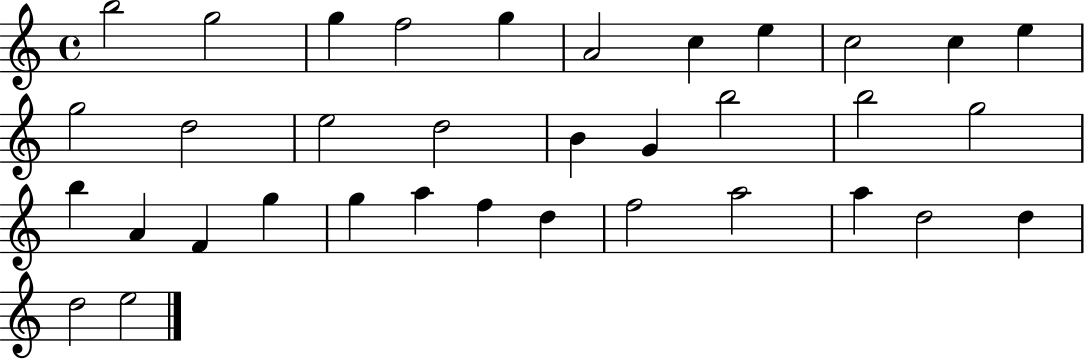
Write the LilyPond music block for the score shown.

{
  \clef treble
  \time 4/4
  \defaultTimeSignature
  \key c \major
  b''2 g''2 | g''4 f''2 g''4 | a'2 c''4 e''4 | c''2 c''4 e''4 | \break g''2 d''2 | e''2 d''2 | b'4 g'4 b''2 | b''2 g''2 | \break b''4 a'4 f'4 g''4 | g''4 a''4 f''4 d''4 | f''2 a''2 | a''4 d''2 d''4 | \break d''2 e''2 | \bar "|."
}